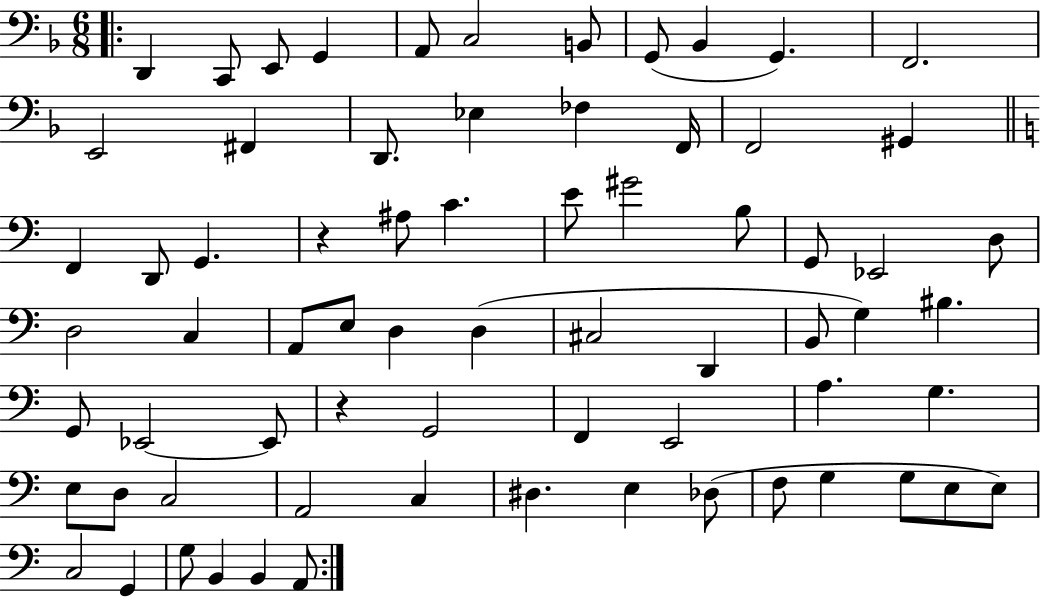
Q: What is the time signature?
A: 6/8